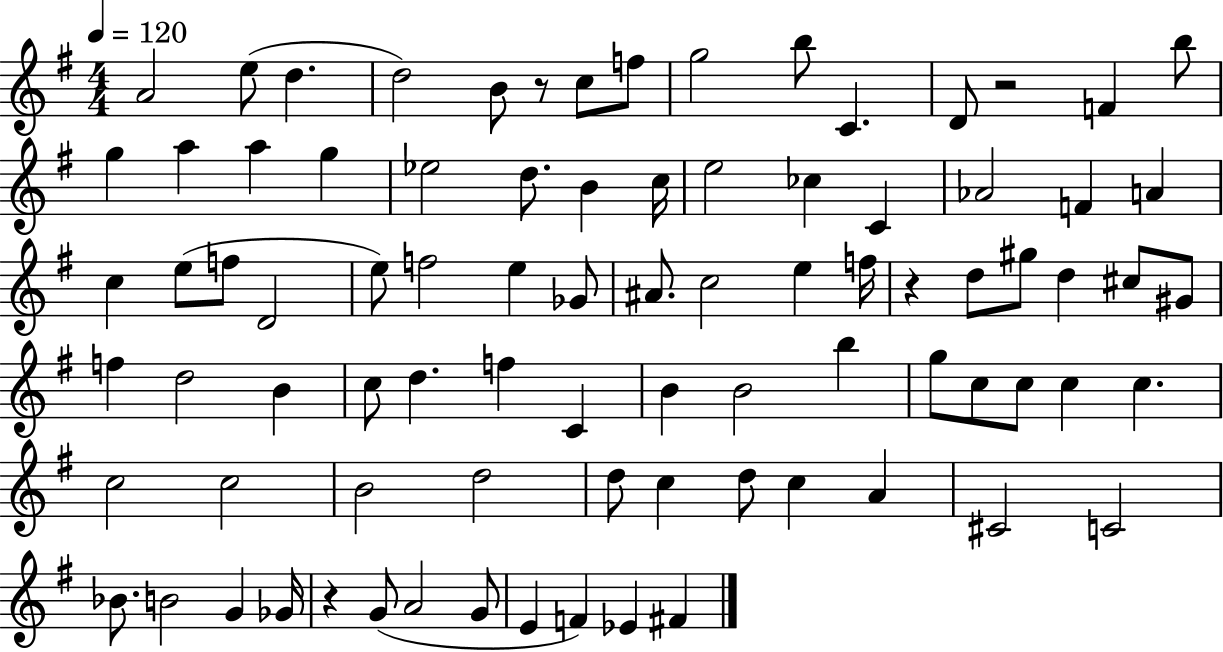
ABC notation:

X:1
T:
M:4/4
L:1/8
Q:1/4=120
K:G
A4 (e d3 | d4) B z c =f | g4 b C3 | D z4 =F2 b |
g2 a2 a2 g2 | _e4 d3/2 B2 c/2 | e4 _c2 =C2 | _A4 =F2 =A2 |
c2 (e =f D4 | e) =f4 e2 _G | ^A3/2 c4 e2 =f/2 | z2 d ^g d2 ^c ^G |
=f2 d4 B2 | c d3 =f2 C2 | B2 B4 b2 | g c c c2 c3 |
c4 c4 | B4 d4 | d c2 d c2 A2 | ^C4 =C4 |
_B3/2 =B4 G2 _G/2 | z2 (G A4 G | E2 =F2) _E2 ^F2 |]